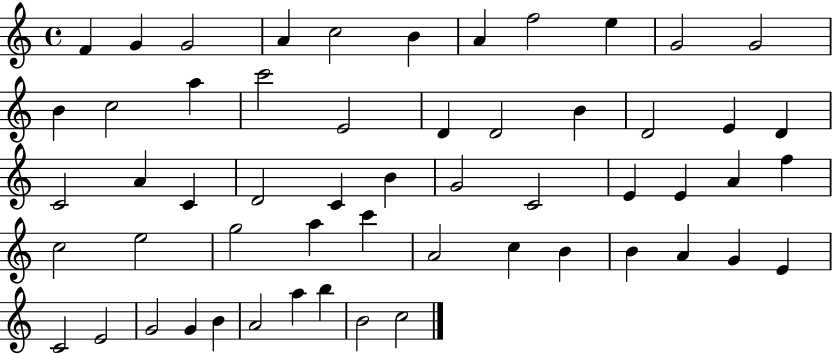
F4/q G4/q G4/h A4/q C5/h B4/q A4/q F5/h E5/q G4/h G4/h B4/q C5/h A5/q C6/h E4/h D4/q D4/h B4/q D4/h E4/q D4/q C4/h A4/q C4/q D4/h C4/q B4/q G4/h C4/h E4/q E4/q A4/q F5/q C5/h E5/h G5/h A5/q C6/q A4/h C5/q B4/q B4/q A4/q G4/q E4/q C4/h E4/h G4/h G4/q B4/q A4/h A5/q B5/q B4/h C5/h